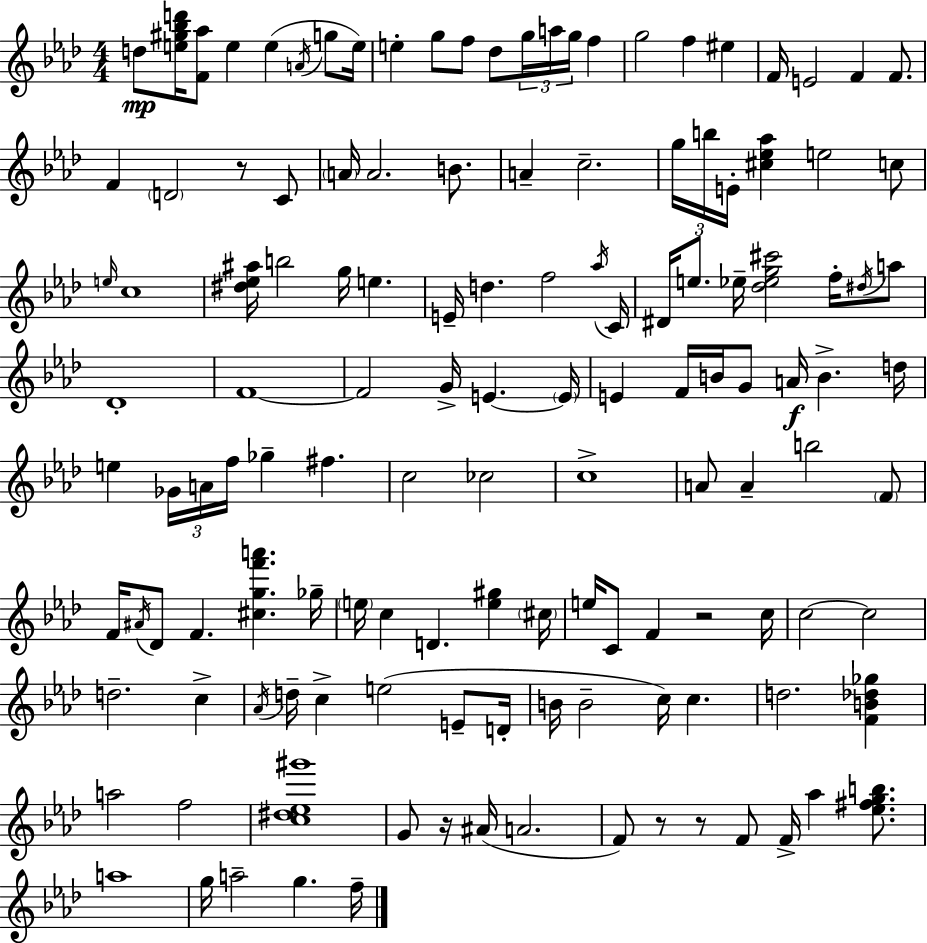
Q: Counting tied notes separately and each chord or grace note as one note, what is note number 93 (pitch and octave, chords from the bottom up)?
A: E5